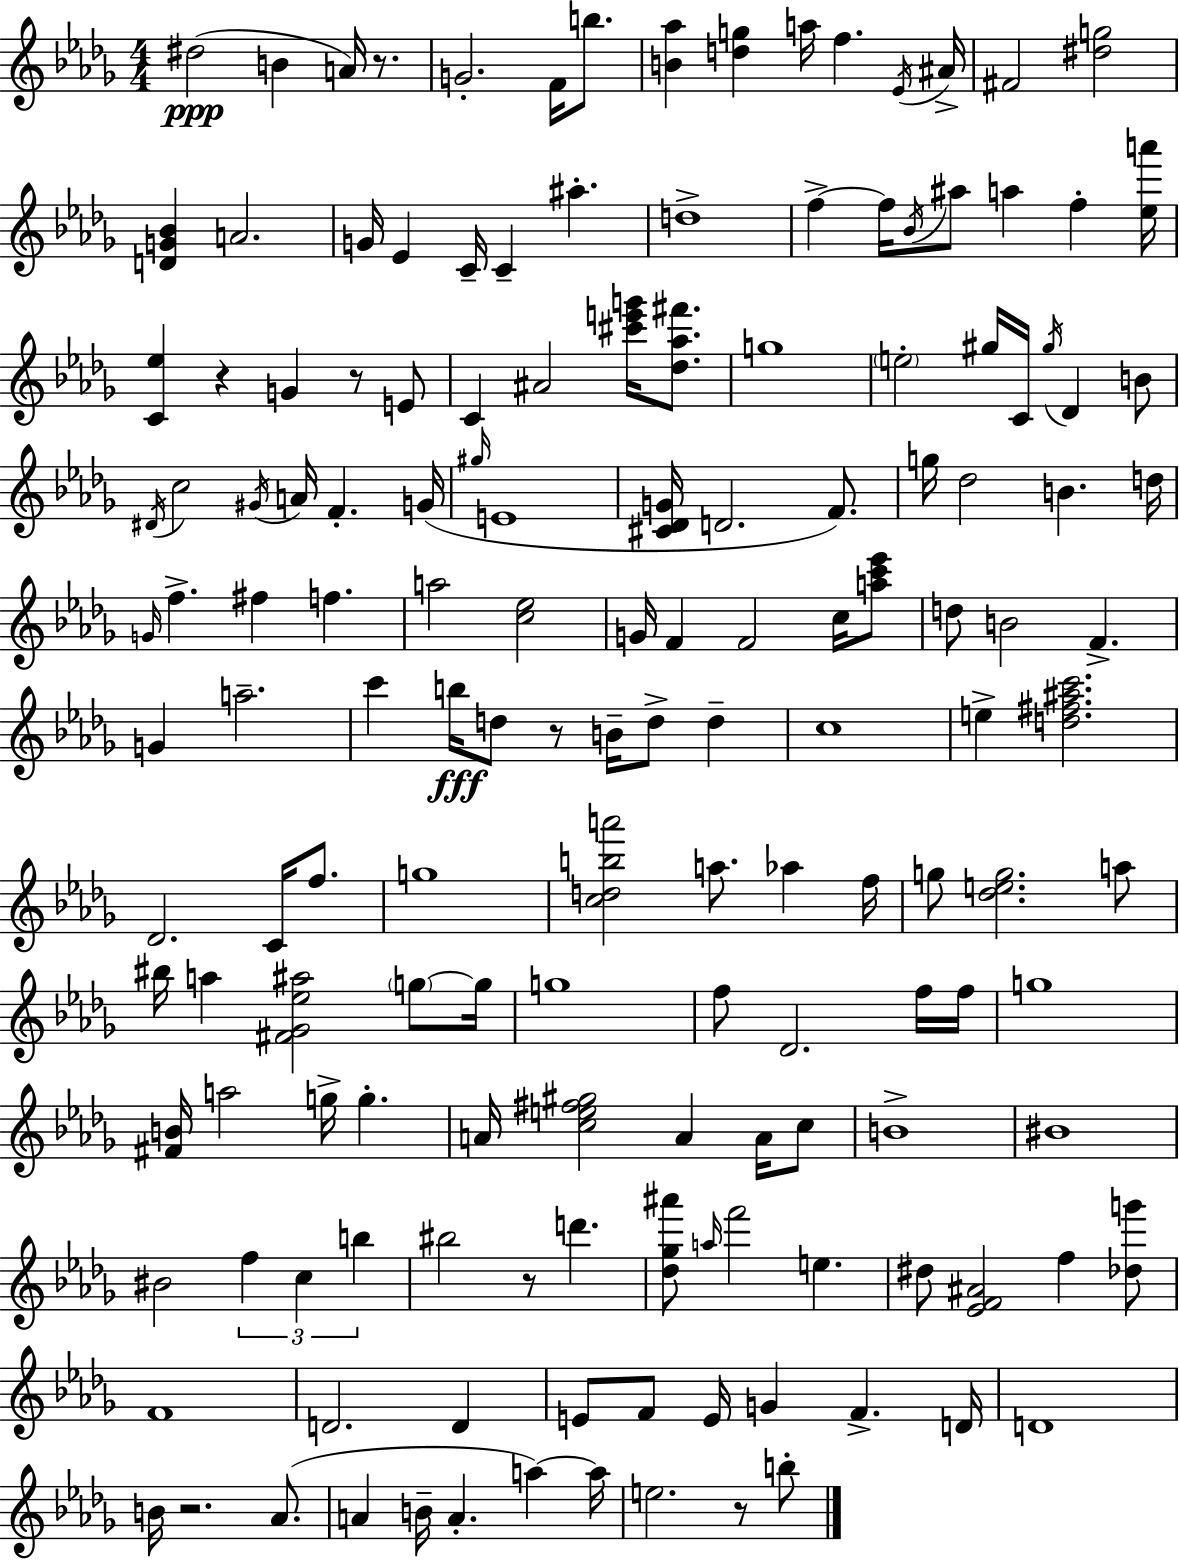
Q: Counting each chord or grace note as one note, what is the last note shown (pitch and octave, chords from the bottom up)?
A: B5